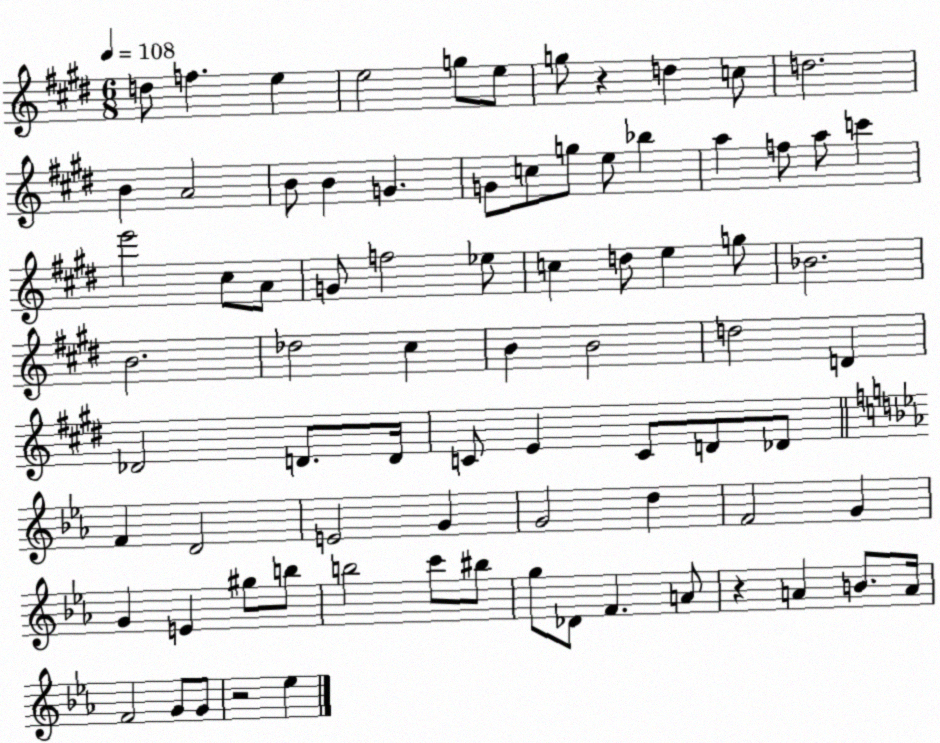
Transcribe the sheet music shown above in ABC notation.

X:1
T:
M:6/8
L:1/8
Q:1/4=108
K:E
=d =f3 e2 | e4 =g e | =g z2 =d2 =c | =d6 |
B2 A4 | B B2 =G3 | =G =c =g e _b2 | a2 =f a =c'2 |
e'4 c A | =G =f4 _e | =c2 =d e2 =g | _B6 |
B6 | _d4 c2 | B2 B4 | =d4 =D2 |
_D4 =D3/2 =D/2 | =C E2 =C =D _D ||
K:Eb
F2 D4 | =E4 G2 | G4 d2 | F4 G2 |
G2 =E2 ^g =b | =b4 c' ^b | g _D F3 =A | z2 =A2 =B3/2 =A/2 |
F4 G G | z4 e2 |]